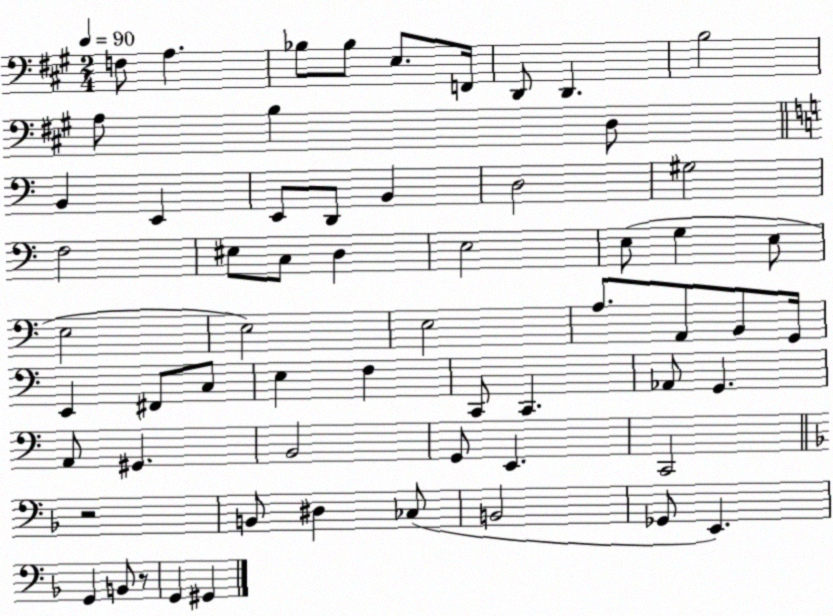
X:1
T:
M:2/4
L:1/8
Q:1/4=90
K:A clef=bass
=F, A,3 | _B, _B, E,3/2 =F,,/2 | D,, D,,3 | B,4 |
A, B,2 D, ||
K:C clef=bass
B,,2 E,,2 | E,, D,, B,,2 | D,4 | ^G,4 |
F,4 | ^E, C, D,2 | E,4 | (E, G,2 E, |
E,4 | E,4) | E,4 | A,3/2 A,, B,, G,,/2 |
E,,2 ^F,, C, | E,2 F,2 | C,, C,,3 | _A,, G,,3 |
A,, ^G,,3 | B,,4 | G,, E,,3 | C,,4 ||
K:Dm clef=bass
z4 | =B,, ^D,2 (_C, | =B,,4 | _G,, E,,3) |
G,,2 =B,, z | G,,2 ^G,,2 |]